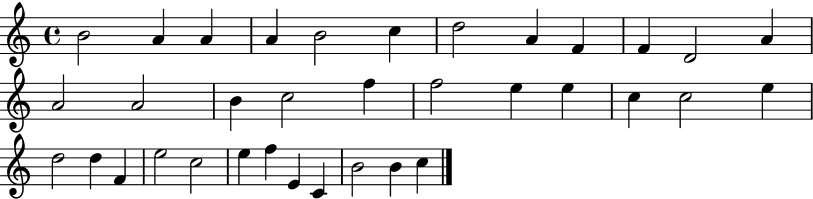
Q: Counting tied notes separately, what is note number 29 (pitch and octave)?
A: E5